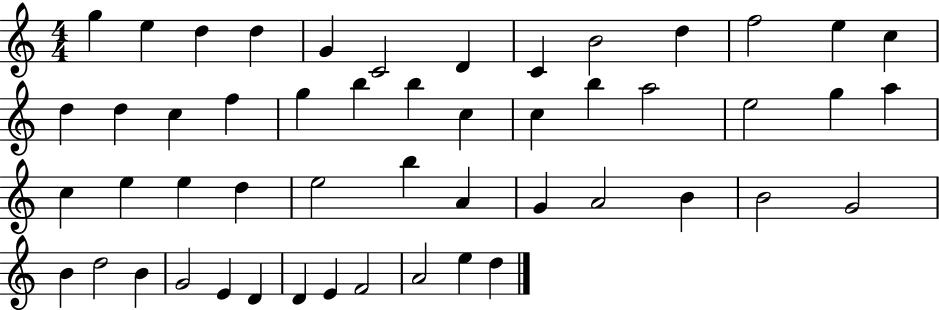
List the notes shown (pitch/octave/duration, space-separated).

G5/q E5/q D5/q D5/q G4/q C4/h D4/q C4/q B4/h D5/q F5/h E5/q C5/q D5/q D5/q C5/q F5/q G5/q B5/q B5/q C5/q C5/q B5/q A5/h E5/h G5/q A5/q C5/q E5/q E5/q D5/q E5/h B5/q A4/q G4/q A4/h B4/q B4/h G4/h B4/q D5/h B4/q G4/h E4/q D4/q D4/q E4/q F4/h A4/h E5/q D5/q